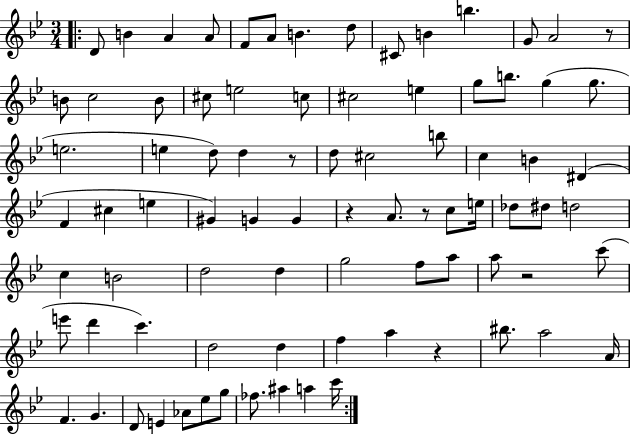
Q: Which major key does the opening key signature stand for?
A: Bb major